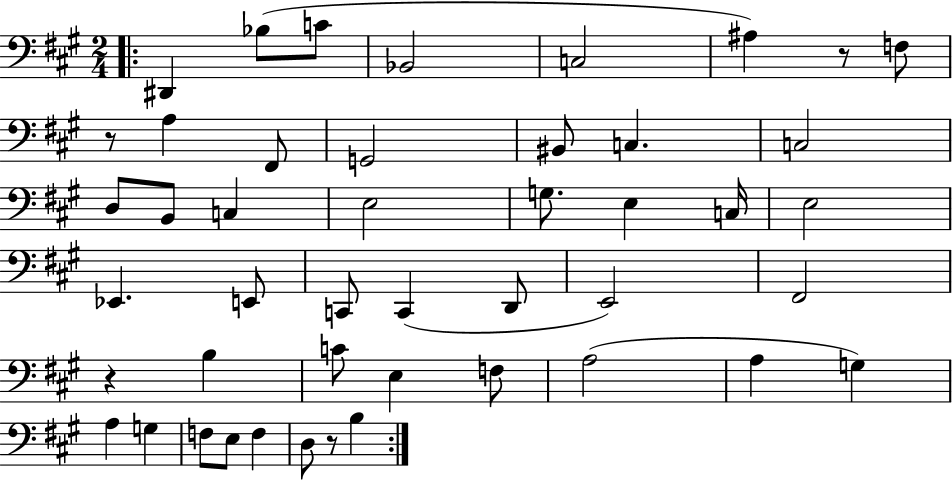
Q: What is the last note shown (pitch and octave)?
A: B3